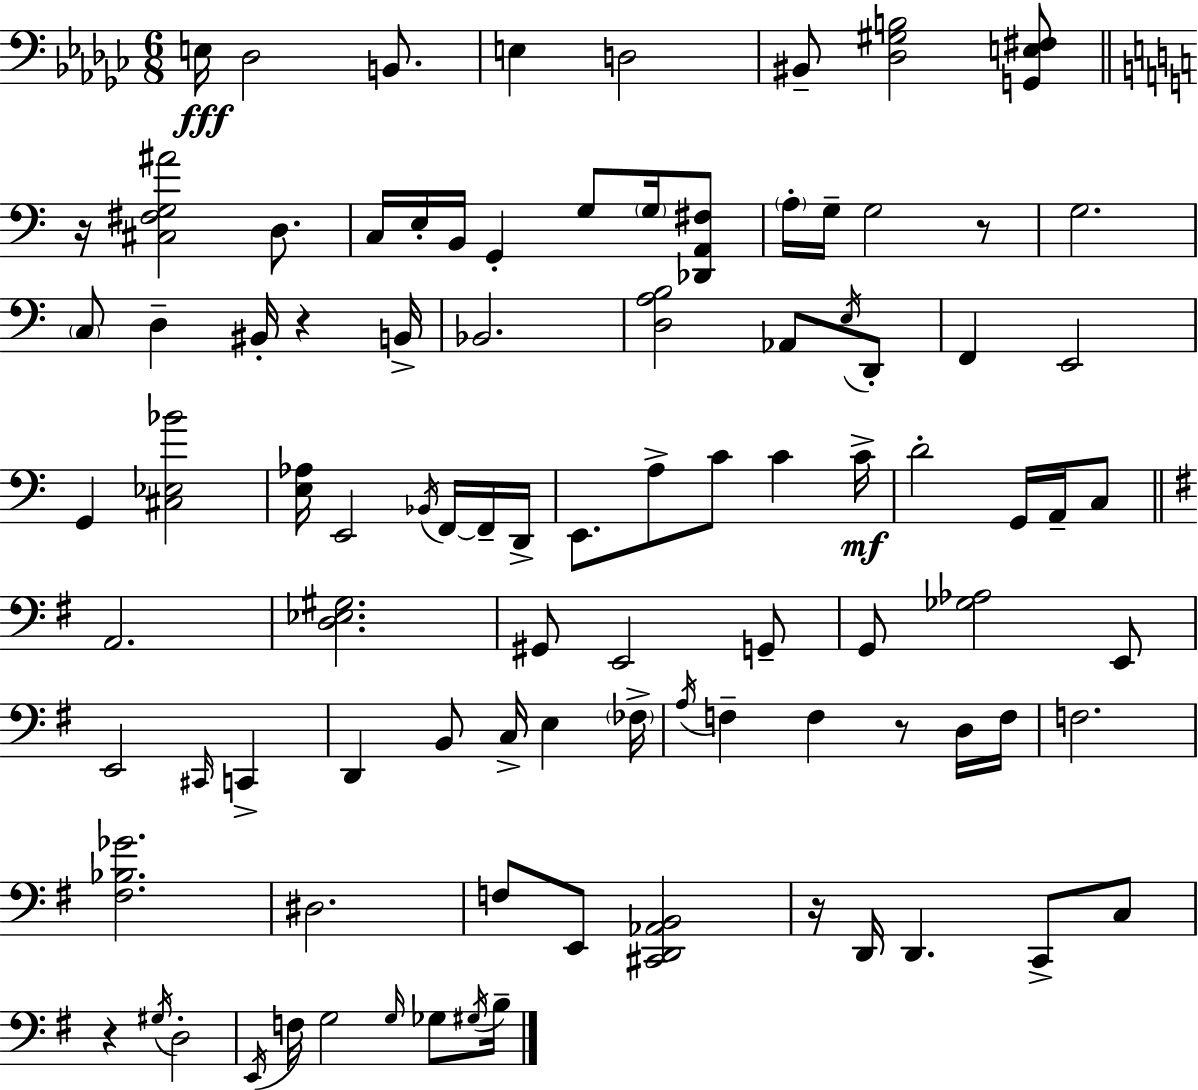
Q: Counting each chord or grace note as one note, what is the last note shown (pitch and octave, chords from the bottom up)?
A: B3